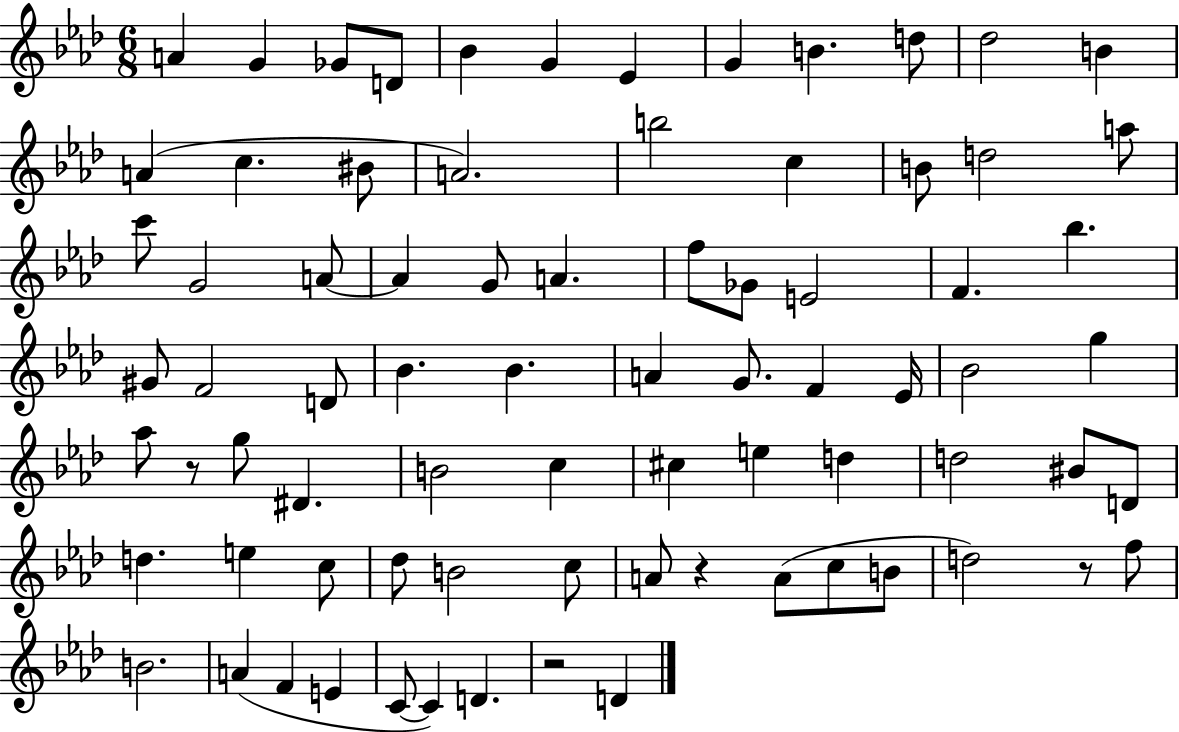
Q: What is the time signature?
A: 6/8